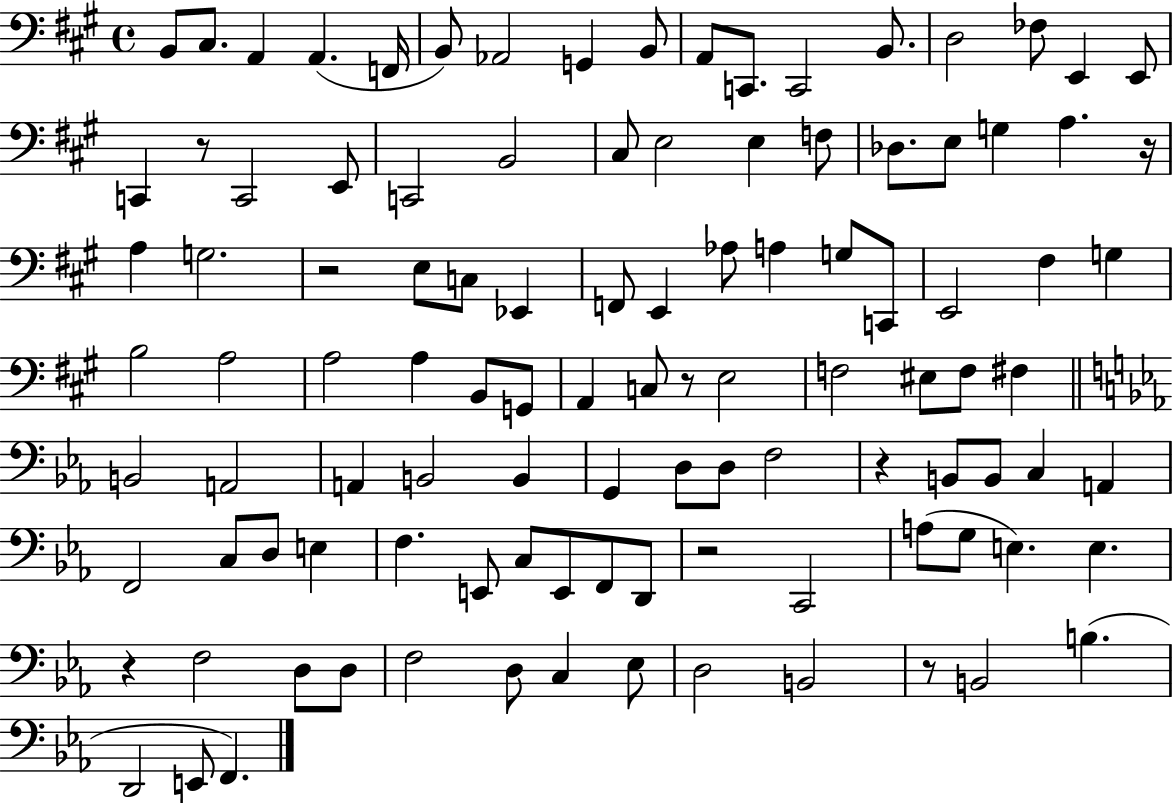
B2/e C#3/e. A2/q A2/q. F2/s B2/e Ab2/h G2/q B2/e A2/e C2/e. C2/h B2/e. D3/h Fb3/e E2/q E2/e C2/q R/e C2/h E2/e C2/h B2/h C#3/e E3/h E3/q F3/e Db3/e. E3/e G3/q A3/q. R/s A3/q G3/h. R/h E3/e C3/e Eb2/q F2/e E2/q Ab3/e A3/q G3/e C2/e E2/h F#3/q G3/q B3/h A3/h A3/h A3/q B2/e G2/e A2/q C3/e R/e E3/h F3/h E#3/e F3/e F#3/q B2/h A2/h A2/q B2/h B2/q G2/q D3/e D3/e F3/h R/q B2/e B2/e C3/q A2/q F2/h C3/e D3/e E3/q F3/q. E2/e C3/e E2/e F2/e D2/e R/h C2/h A3/e G3/e E3/q. E3/q. R/q F3/h D3/e D3/e F3/h D3/e C3/q Eb3/e D3/h B2/h R/e B2/h B3/q. D2/h E2/e F2/q.